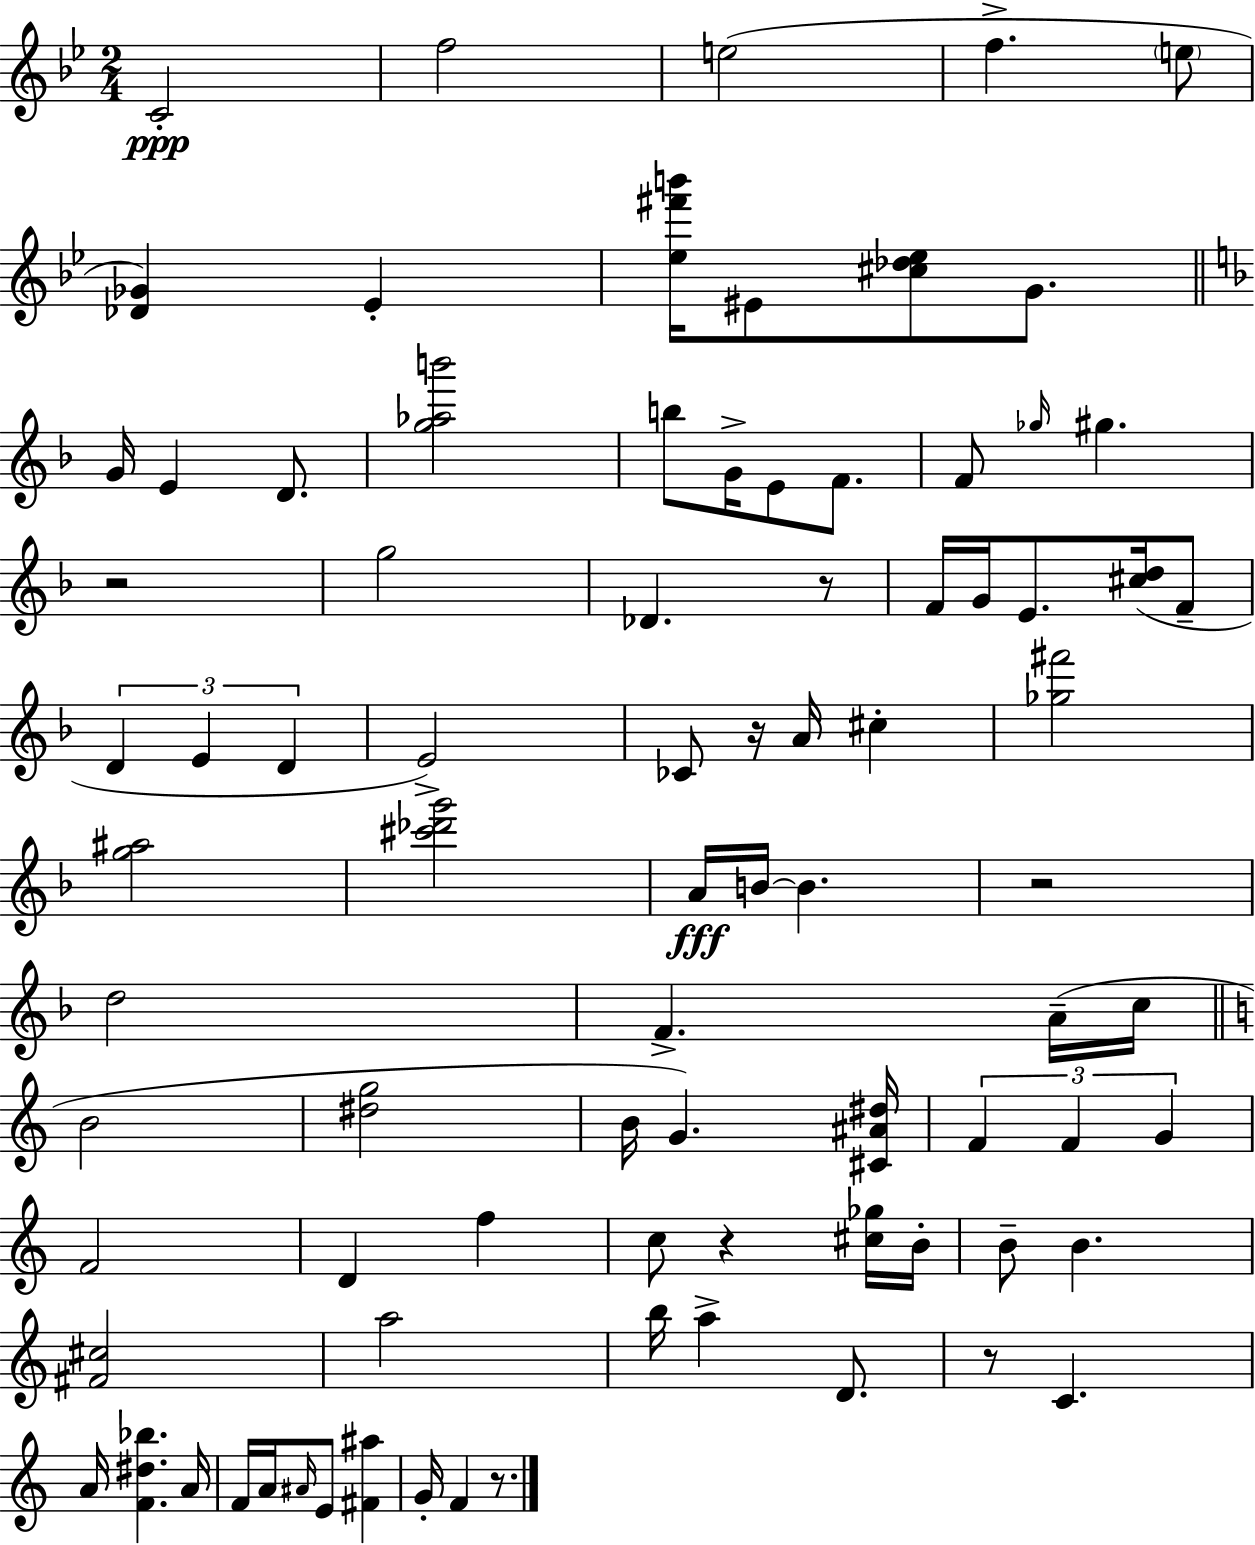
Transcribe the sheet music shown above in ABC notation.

X:1
T:
M:2/4
L:1/8
K:Gm
!ppp!.C4 | f4 | (=e4 | !accent!f3 =e |
[_D_G]2) .E2 | [e^f'=b']/2 ^E [^c_d_e] G3/2 ||
K:F
G/2 E2 D3/2 | [g_a=b']4 | =b !accent!G/2 E F3/2 | F {_g/2} ^g3 |
z4 | g4 | _D3 z | F/2 G/2 E3/2 ([^cd]/2 !tenuto!F |
(3D2 E2 D2 | !accent!E4) | _C z/2 A/2 .^c2 | [_g^f']4 |
[g^a]4 | [^c'_d'g']4 | !fff!A/2 =B/2- =B3 | z4 |
d4 | !accent!F3 (!tenuto!A/2 c/2 ||
K:C
B4 | [^dg]4 | B/2 G3) [^C^A^d]/2 | (3F2 F2 G2 |
F4 | D2 f2 | c z2 [^c_g]/2 .B/2 | !tenuto!B B3 |
[^F^c]4 | a4 | b/2 !accent!a2 D3/2 | z C3 |
A/2 [F^d_b]3 A/2 | F/2 A/2 {^A/2} E [^F^a]2 | .G/2 F2 z3/2 |]